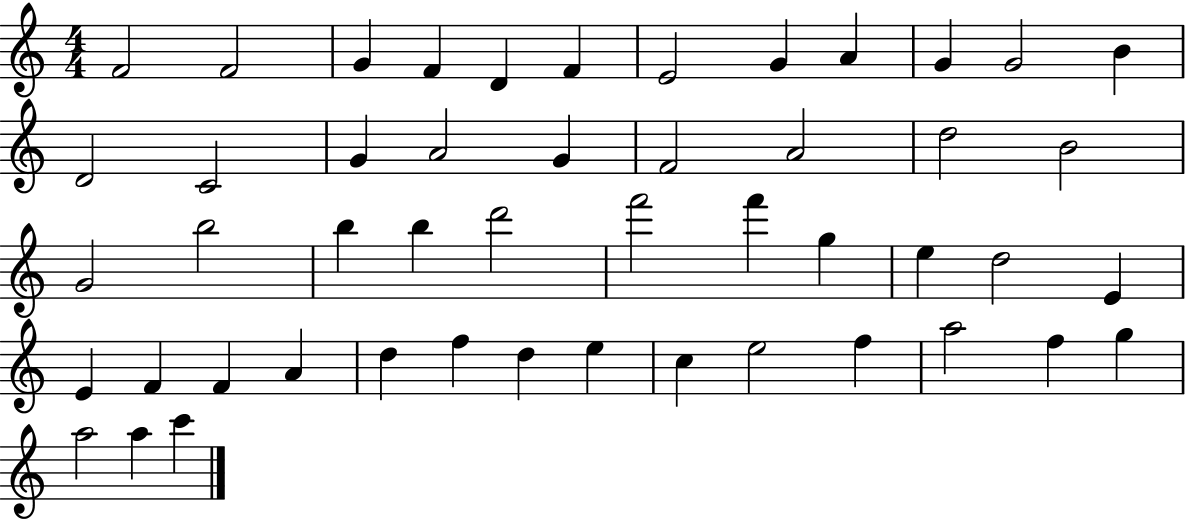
X:1
T:
M:4/4
L:1/8
K:C
F4 F4 | G2 F2 D2 F2 | E4 G2 A2 | G2 G4 B2 |
D4 C4 | G2 A4 G2 | F4 A4 | d4 B4 |
G4 b4 | b2 b2 d'4 | f'4 f'2 g2 | e2 d4 E2 |
E2 F2 F2 A2 | d2 f2 d2 e2 | c2 e4 f2 | a4 f2 g2 |
a4 a2 c'2 |]